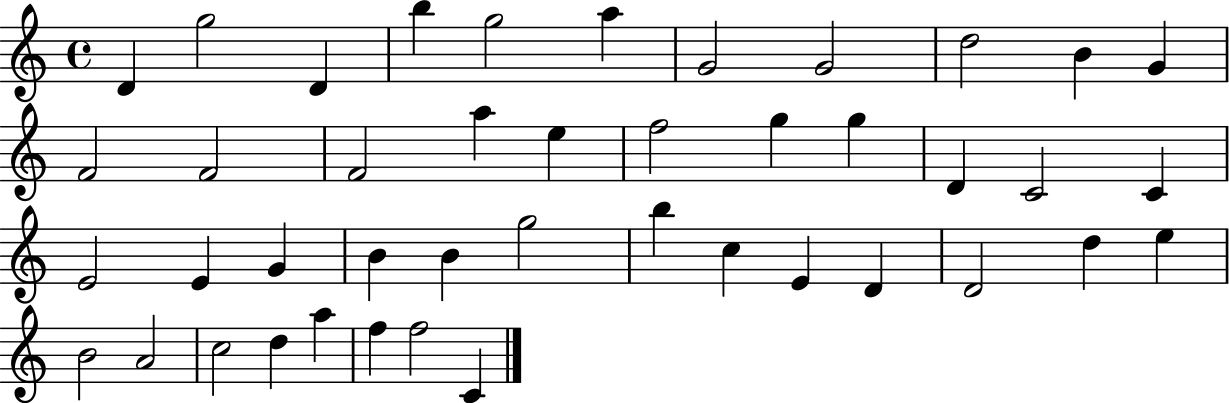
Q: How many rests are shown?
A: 0